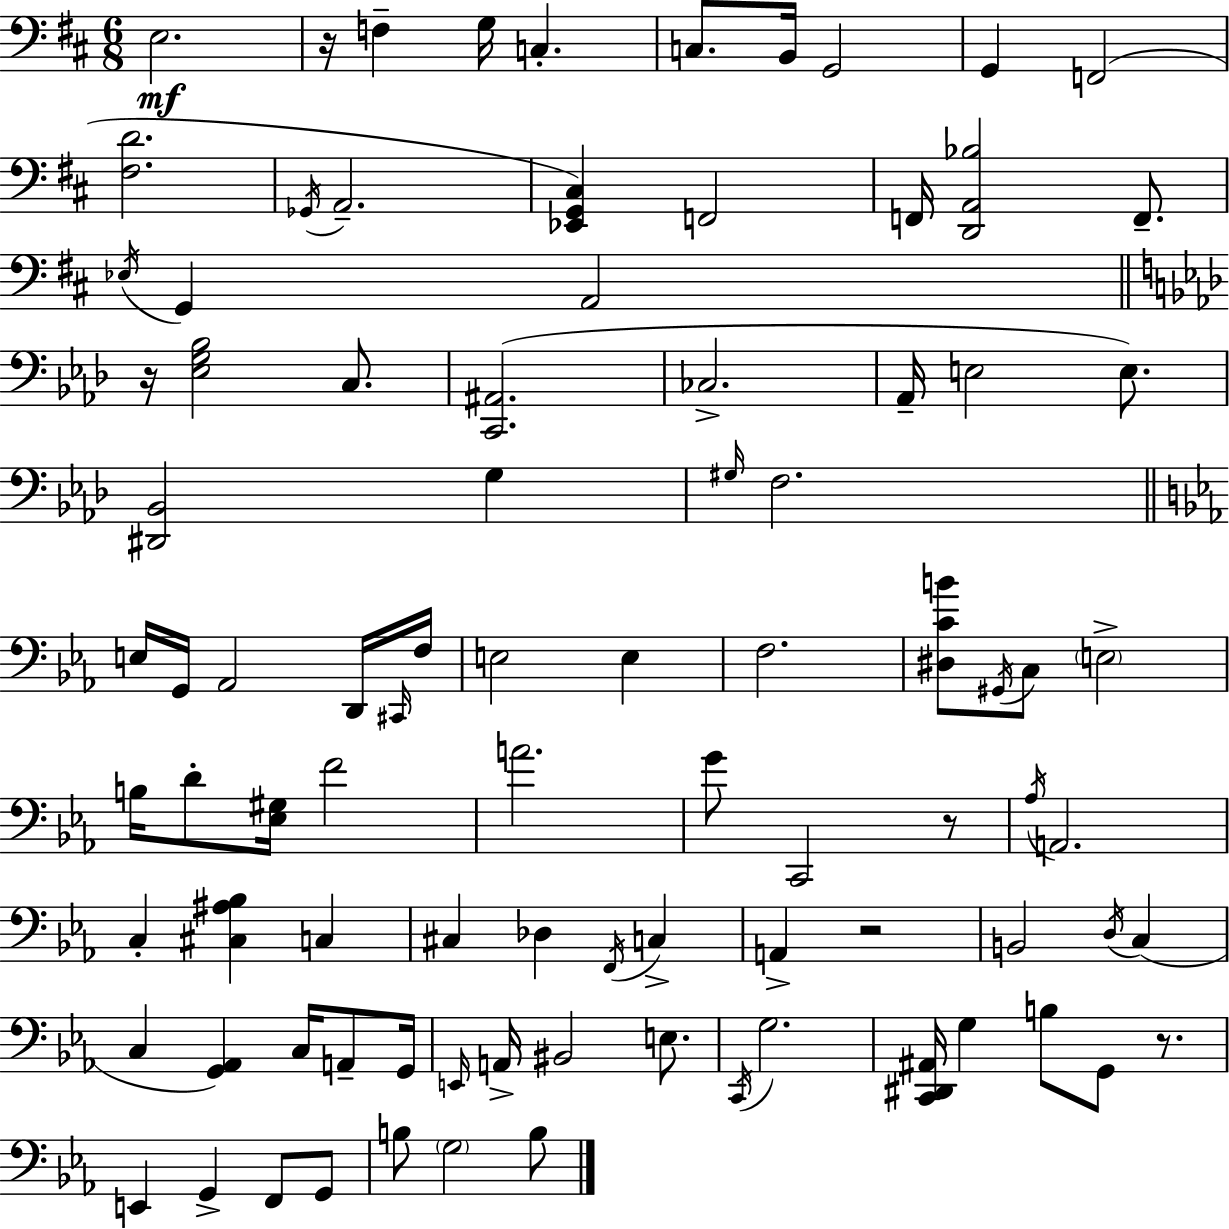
X:1
T:
M:6/8
L:1/8
K:D clef=bass
!mf!E,6 | z/2 !tenuto!=F,2 G,/2 .=C,3 | =C,3/2 B,,/2 G,,4 | G,,2 (=F,,4 |
[F,D]6 | {/_G,,/2} !tenuto!A,,6 | [_E,,G,,C,]2) =F,,4 | =F,,/2 [D,,A,,_B,]4 !tenuto!=F,,3/2 |
{/_E,/2} G,,2 A,,4 ||
K:Fm clef=bass
z/2 [E,G,B,]4 C,3/2 | ([C,,^A,,]6 | !accent!_C,6 | !tenuto!A,,/2 =E,4 =E,3/2) |
[^D,,B,,]4 G,2 | {^G,/2} F,6 ||
K:Eb clef=bass
=E,/2 G,,/2 A,,4 D,,/2 {^C,,/2} F,/2 | =E,4 =E,2 | F,6 | [^D,C=B] {/^G,,/2} C, !accent!=E,4 |
=B,/2 .D [E,^G,]/2 F4 | =A6 | G C,,4 z | {/A,/2} =A,,6 |
.C,2 [^C,^A,B,]2 =C,2 | ^C,2 _D,2 {/F,,/2} !accent!=C,2 | !accent!=A,,2 z4 | =B,,4 {/D,/2} (C,2 |
C,2 [G,,A,,]2) C,/2 !tenuto!=A,, G,,/2 | {=E,,/2} !accent!=A,,/2 ^B,,4 =E,3/2 | {/C,,/2} G,6 | [C,,^D,,^A,,]/2 G,2 =B, G,, z3/2 |
=E,,2 !accent!G,,2 F,, G,, | =B, G,4 =B, |]